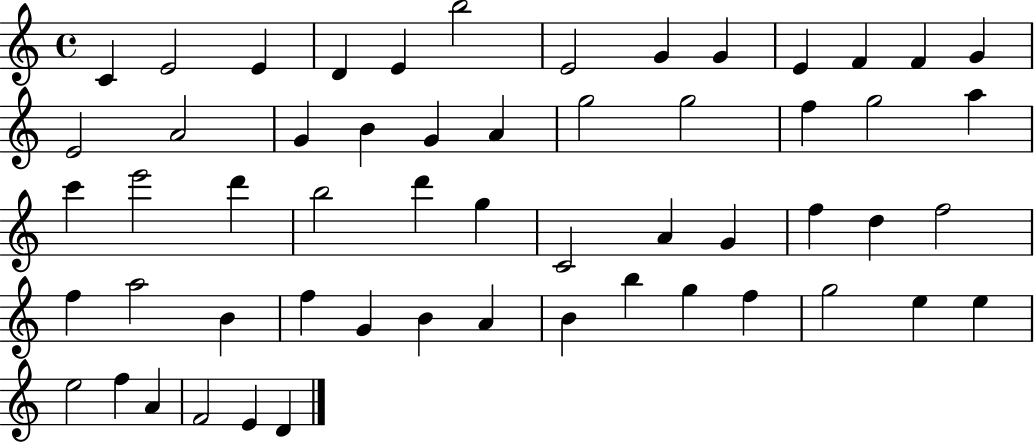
X:1
T:
M:C
L:1/8
K:C
C2 E4 E2 | D2 E2 b4 | E4 G2 G2 | E2 F2 F2 G2 |
E4 A4 | G2 B2 G2 A2 | g4 g4 | f2 g4 a2 |
c'2 e'4 d'2 | b4 d'2 g2 | C4 A2 G2 | f2 d2 f4 |
f2 a4 B2 | f2 G2 B2 A2 | B2 b2 g2 f2 | g4 e2 e2 |
e4 f2 A2 | F4 E2 D2 |]